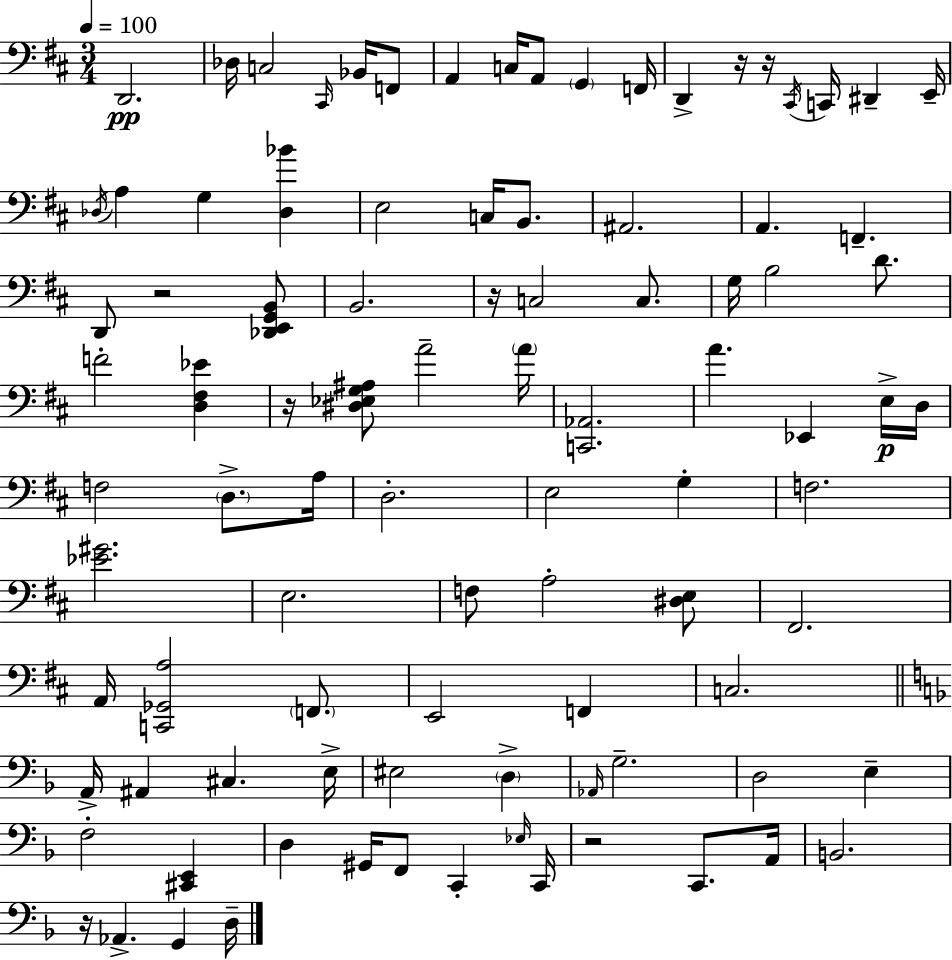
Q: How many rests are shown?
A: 7